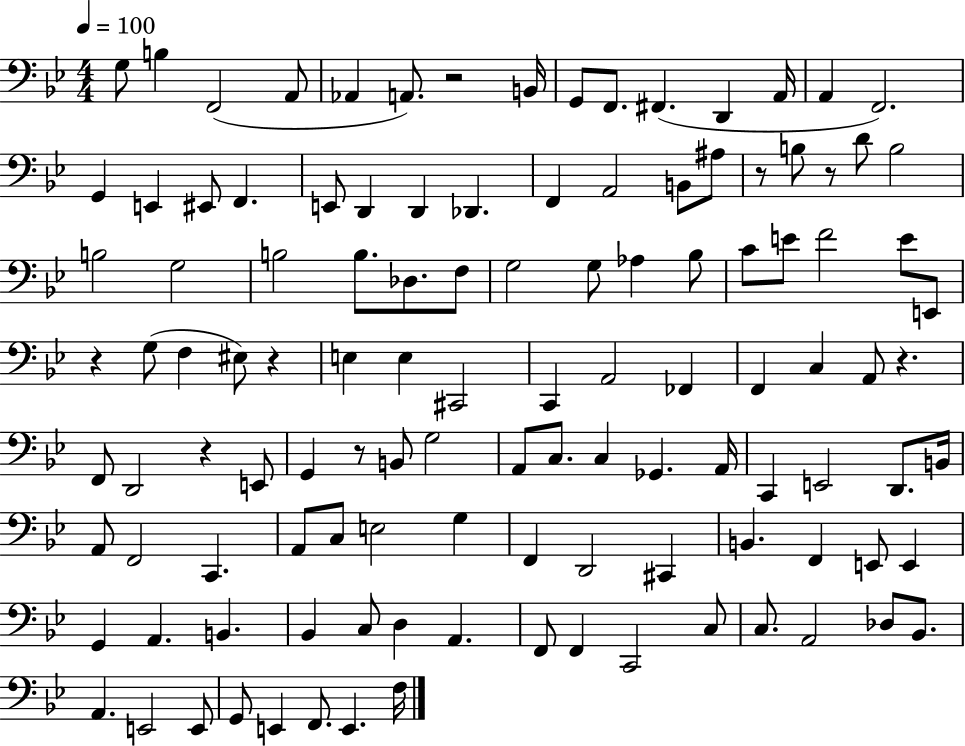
X:1
T:
M:4/4
L:1/8
Q:1/4=100
K:Bb clef=bass
G, =B,2 (F,,4 A,, | _A,,2 =A,,3/2) z4 =B,,/2 | G,, F,,3/2 (^F,,3 D,,2 A,,/2 | A,,2 F,,6) |
G,,2 =E,,2 ^E,, F,,3 | =E,, D,,2 D,,2 _D,,3 | F,,2 A,,4 =B,, ^A, | z =B, z D =B,4 |
=B,4 G,4 | =B,4 =B,3/2 _D,3/2 F, | G,4 G, _A,2 B, | C =E F4 =E =E,, |
z2 (G, F,2 ^E,) z2 | =E,2 =E,2 ^C,,4 | C,,2 A,,4 _F,,2 | F,,2 C,2 A,, z3 |
F,, D,,4 z2 =E,, | G,,2 z =B,, G,4 | A,, C,3/2 C,2 _G,,3 A,,/2 | C,,2 =E,,4 D,,3/2 =B,,/2 |
A,, F,,4 C,,3 | A,, C, =E,4 G,2 | F,,2 D,,4 ^C,,2 | =B,,3 F,,2 =E,, =E,,2 |
G,,2 A,,3 =B,,3 | B,,2 C, D,2 A,,3 | F,, F,,2 C,,4 C, | C,3/2 A,,4 _D, B,,3/2 |
A,,3 =E,,4 =E,, | G,, =E,,2 F,,3/2 =E,,3 F,/2 |]